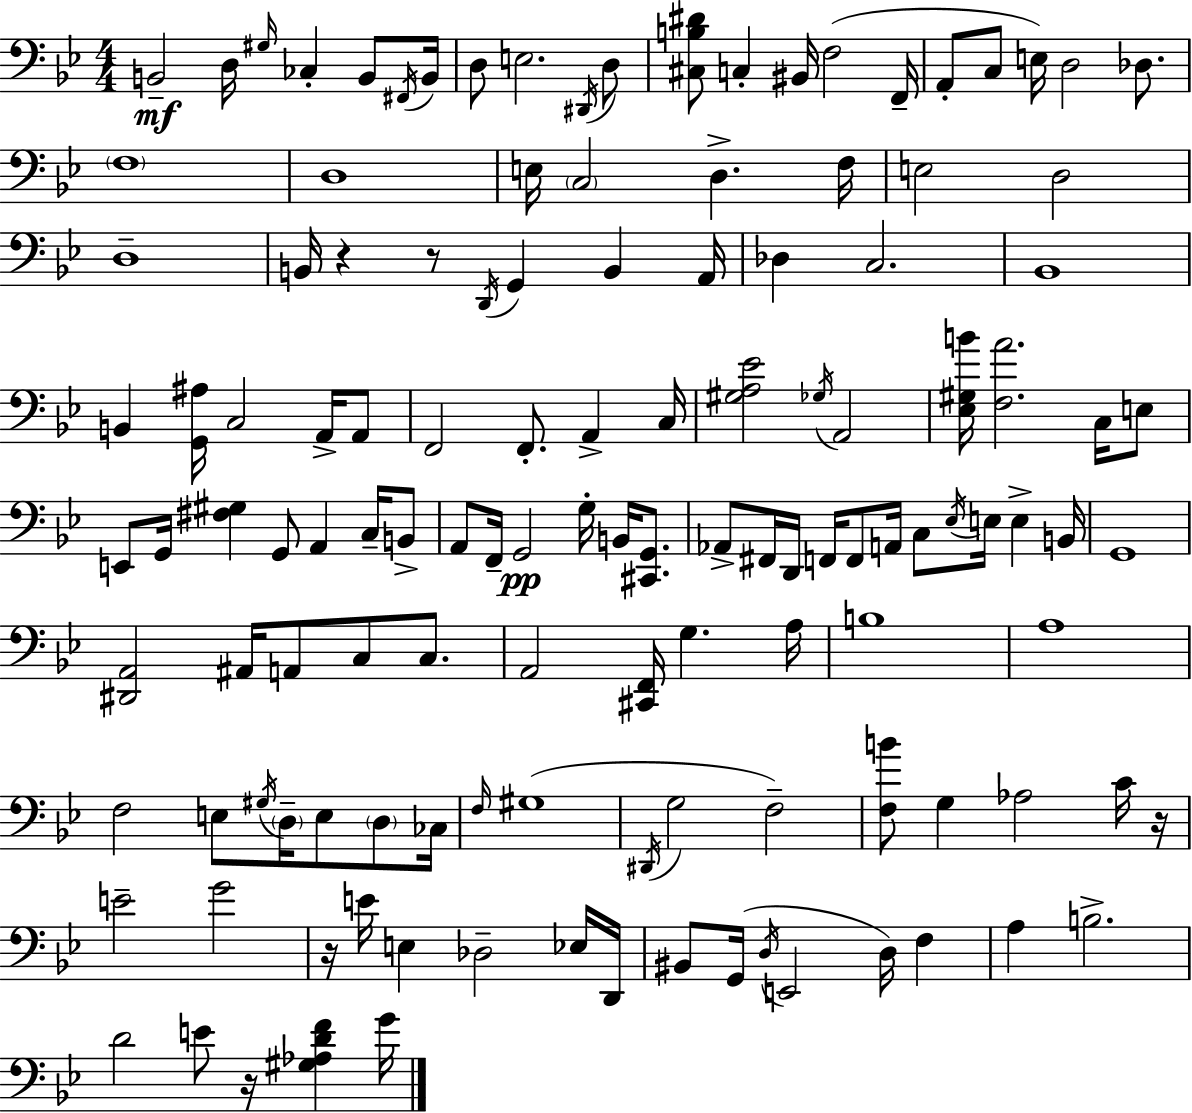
B2/h D3/s {G#3/s} Cb3/q B2/e {F#2/s} B2/s D3/e E3/h. {D#2/s} D3/e [C#3,B3,D#4]/e C3/q B#2/s F3/h F2/s A2/e C3/e E3/s D3/h Db3/e. F3/w D3/w E3/s C3/h D3/q. F3/s E3/h D3/h D3/w B2/s R/q R/e {D2/s} G2/q B2/q A2/s Db3/q C3/h. Bb2/w B2/q [G2,A#3]/s C3/h A2/s A2/e F2/h F2/e. A2/q C3/s [G#3,A3,Eb4]/h {Gb3/s} A2/h [Eb3,G#3,B4]/s [F3,A4]/h. C3/s E3/e E2/e G2/s [F#3,G#3]/q G2/e A2/q C3/s B2/e A2/e F2/s G2/h G3/s B2/s [C#2,G2]/e. Ab2/e F#2/s D2/s F2/s F2/e A2/s C3/e {Eb3/s} E3/s E3/q B2/s G2/w [D#2,A2]/h A#2/s A2/e C3/e C3/e. A2/h [C#2,F2]/s G3/q. A3/s B3/w A3/w F3/h E3/e {G#3/s} D3/s E3/e D3/e Cb3/s {F3/s} G#3/w {D#2/s} G3/h F3/h [F3,B4]/e G3/q Ab3/h C4/s R/s E4/h G4/h R/s E4/s E3/q Db3/h Eb3/s D2/s B#2/e G2/s {D3/s} E2/h D3/s F3/q A3/q B3/h. D4/h E4/e R/s [G#3,Ab3,D4,F4]/q G4/s